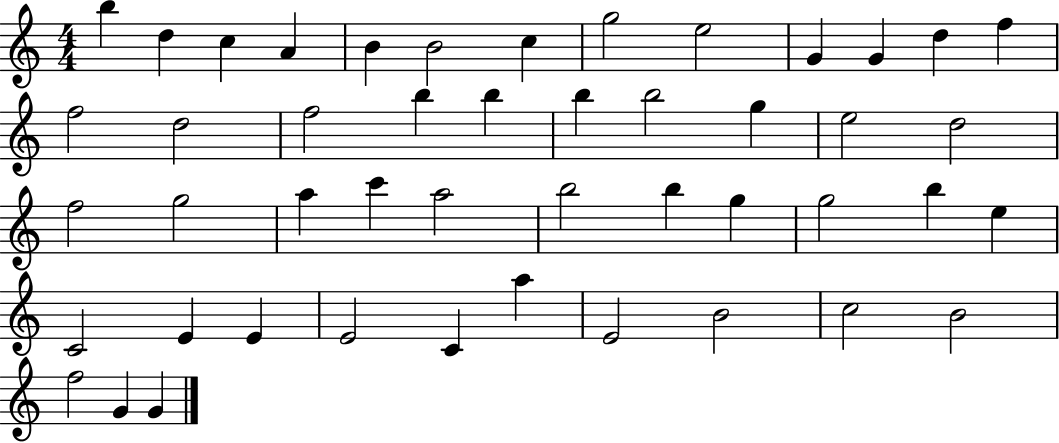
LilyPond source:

{
  \clef treble
  \numericTimeSignature
  \time 4/4
  \key c \major
  b''4 d''4 c''4 a'4 | b'4 b'2 c''4 | g''2 e''2 | g'4 g'4 d''4 f''4 | \break f''2 d''2 | f''2 b''4 b''4 | b''4 b''2 g''4 | e''2 d''2 | \break f''2 g''2 | a''4 c'''4 a''2 | b''2 b''4 g''4 | g''2 b''4 e''4 | \break c'2 e'4 e'4 | e'2 c'4 a''4 | e'2 b'2 | c''2 b'2 | \break f''2 g'4 g'4 | \bar "|."
}